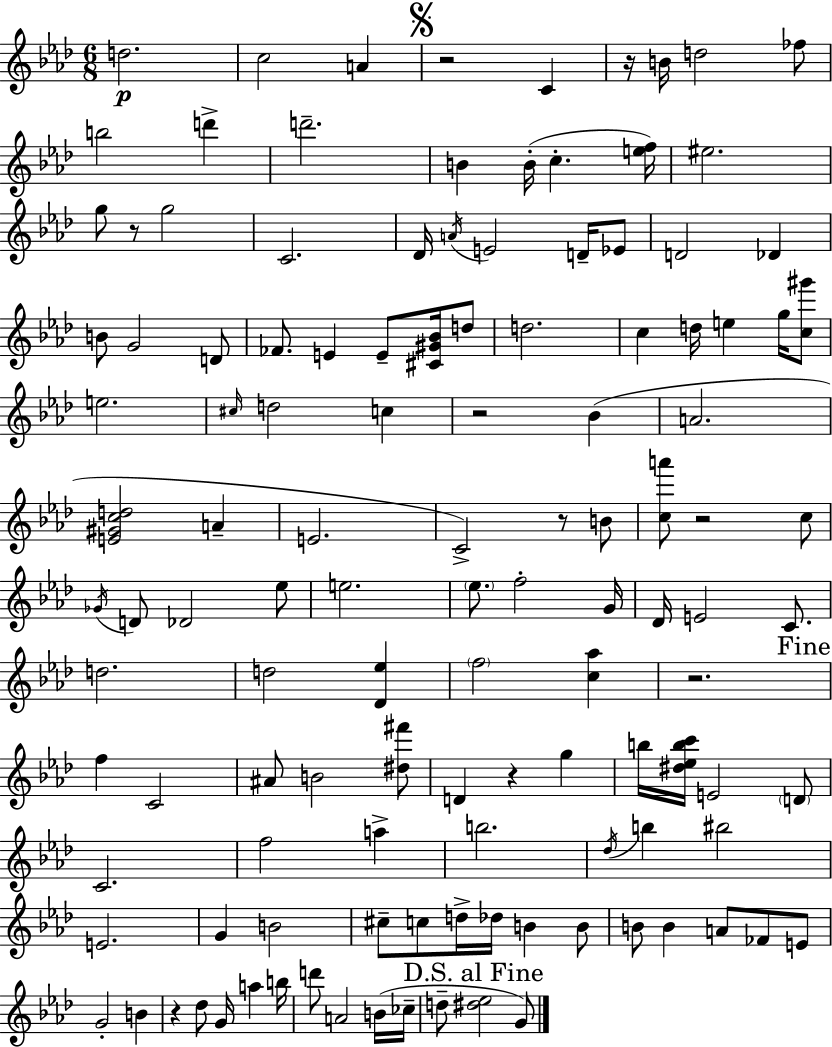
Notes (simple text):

D5/h. C5/h A4/q R/h C4/q R/s B4/s D5/h Fb5/e B5/h D6/q D6/h. B4/q B4/s C5/q. [E5,F5]/s E#5/h. G5/e R/e G5/h C4/h. Db4/s {A4/s} E4/h D4/s Eb4/e D4/h Db4/q B4/e G4/h D4/e Fb4/e. E4/q E4/e [C#4,G#4,Bb4]/s D5/e D5/h. C5/q D5/s E5/q G5/s [C5,G#6]/e E5/h. {C#5/s} D5/h C5/q R/h Bb4/q A4/h. [E4,G#4,C5,D5]/h A4/q E4/h. C4/h R/e B4/e [C5,A6]/e R/h C5/e {Gb4/s} D4/e Db4/h Eb5/e E5/h. Eb5/e. F5/h G4/s Db4/s E4/h C4/e. D5/h. D5/h [Db4,Eb5]/q F5/h [C5,Ab5]/q R/h. F5/q C4/h A#4/e B4/h [D#5,F#6]/e D4/q R/q G5/q B5/s [D#5,Eb5,B5,C6]/s E4/h D4/e C4/h. F5/h A5/q B5/h. {Db5/s} B5/q B#5/h E4/h. G4/q B4/h C#5/e C5/e D5/s Db5/s B4/q B4/e B4/e B4/q A4/e Fb4/e E4/e G4/h B4/q R/q Db5/e G4/s A5/q B5/s D6/e A4/h B4/s Cb5/s D5/e [D#5,Eb5]/h G4/e